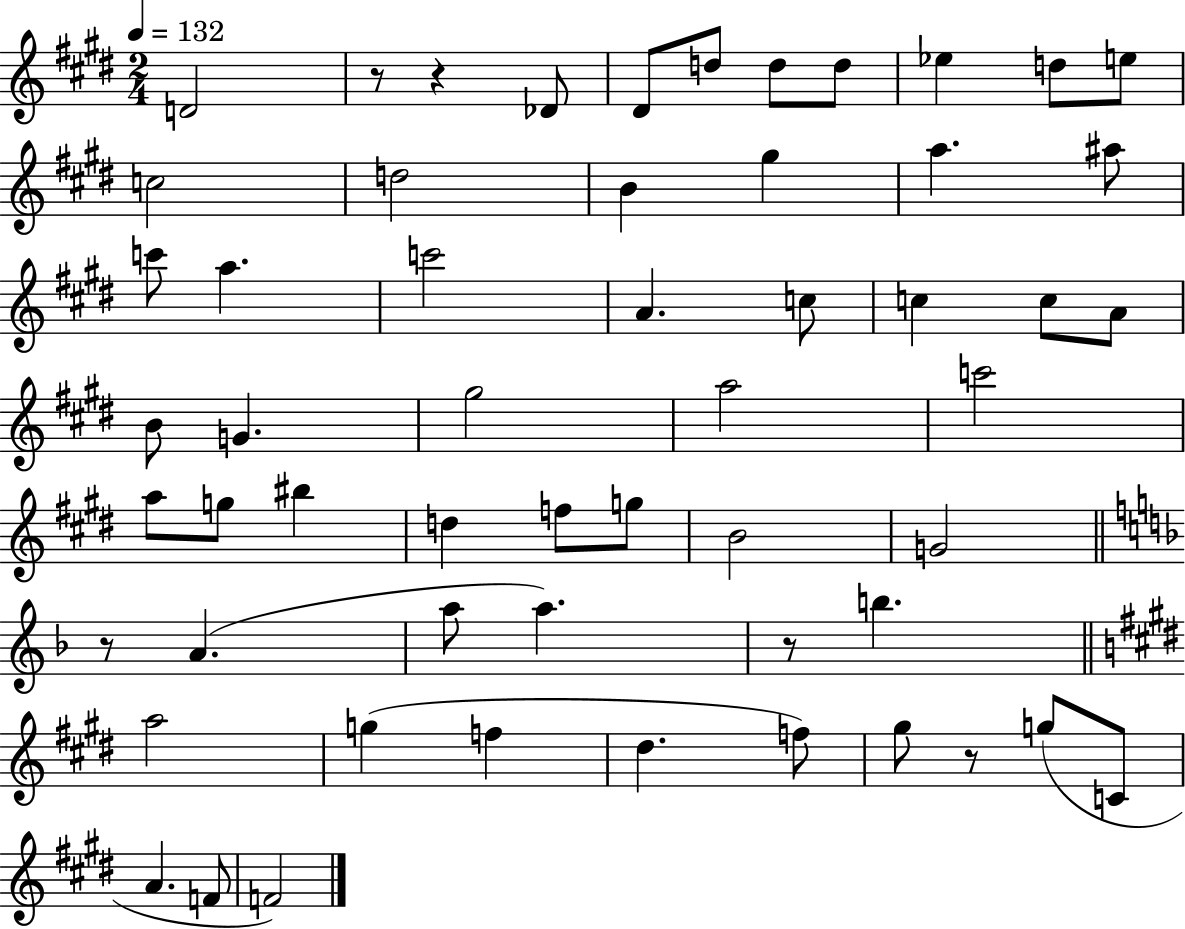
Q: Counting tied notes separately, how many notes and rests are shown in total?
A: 56